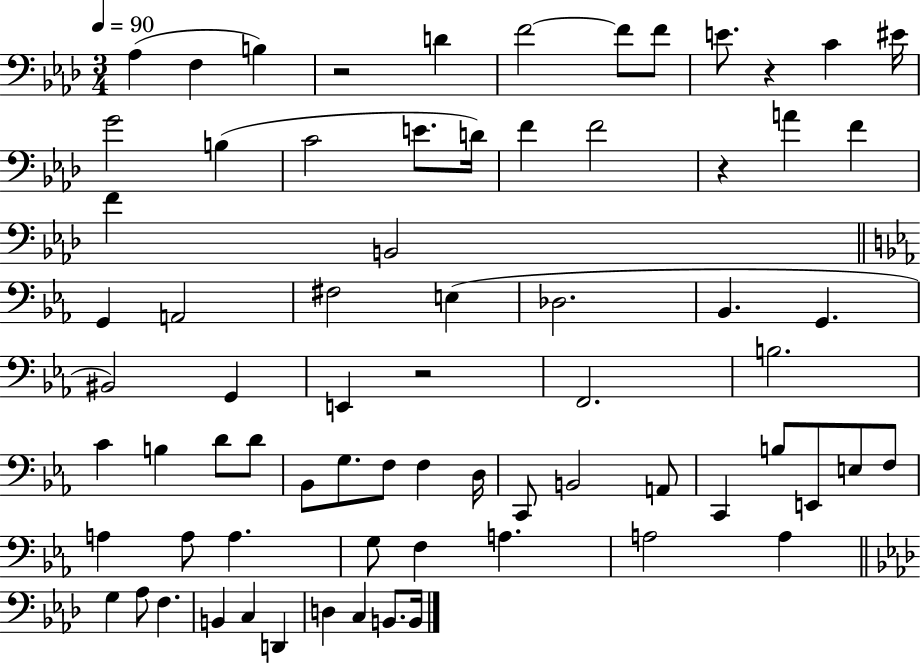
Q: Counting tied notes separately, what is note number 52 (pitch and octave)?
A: A3